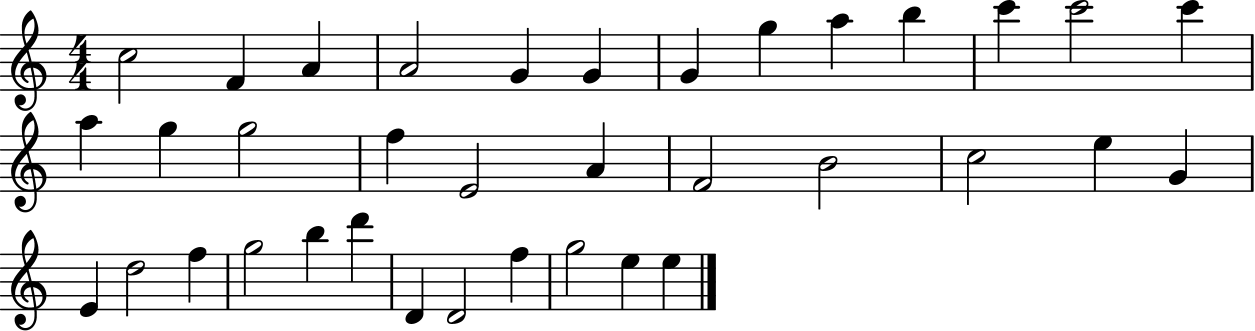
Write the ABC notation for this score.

X:1
T:
M:4/4
L:1/8
K:C
c4 F2 A2 | A4 G2 G2 | G2 g2 a2 b2 | c'2 c'4 c'2 |
a2 g2 g4 | f2 E4 A2 | F4 B4 | c4 e2 G2 |
E2 d4 f2 | g4 b2 d'2 | D2 D4 f2 | g4 e2 e2 |]